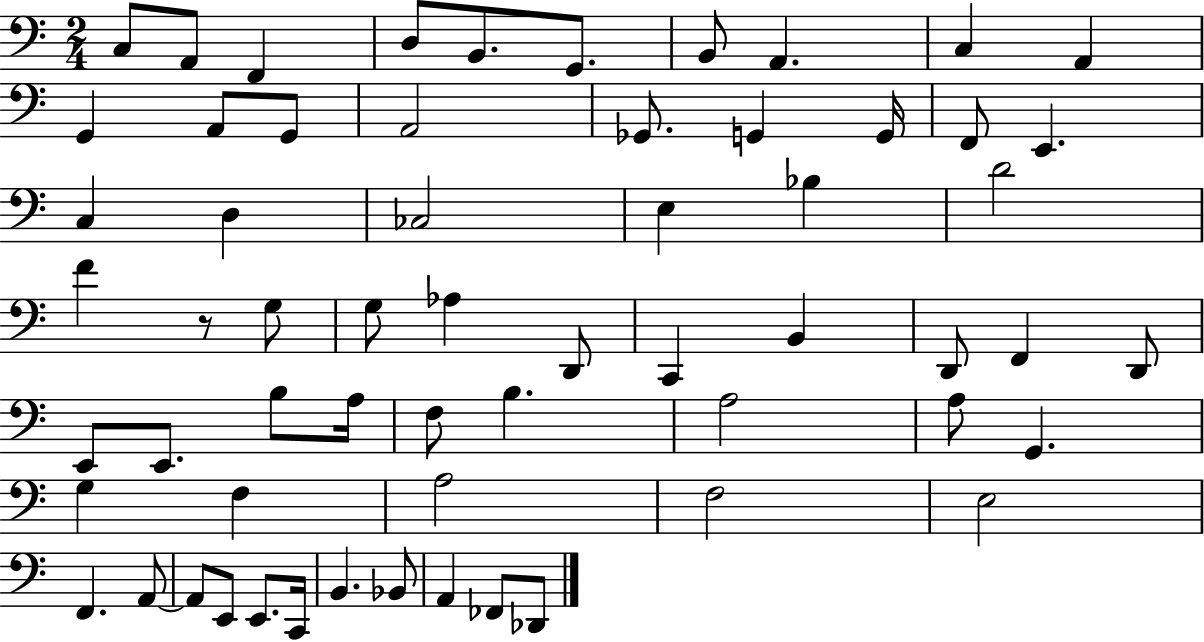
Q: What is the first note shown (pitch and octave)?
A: C3